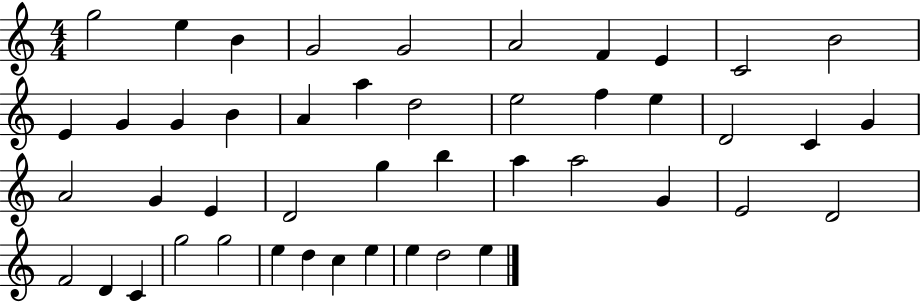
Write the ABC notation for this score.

X:1
T:
M:4/4
L:1/8
K:C
g4 e2 B2 | G4 G4 | A4 F2 E2 | C4 B4 |
E2 G2 G2 B2 | A2 a2 d4 | e4 f2 e2 | D4 C2 G2 |
A4 G2 E2 | D4 g2 b2 | a2 a4 G2 | E4 D4 |
F4 D2 C2 | g4 g4 | e2 d2 c2 e2 | e2 d4 e2 |]